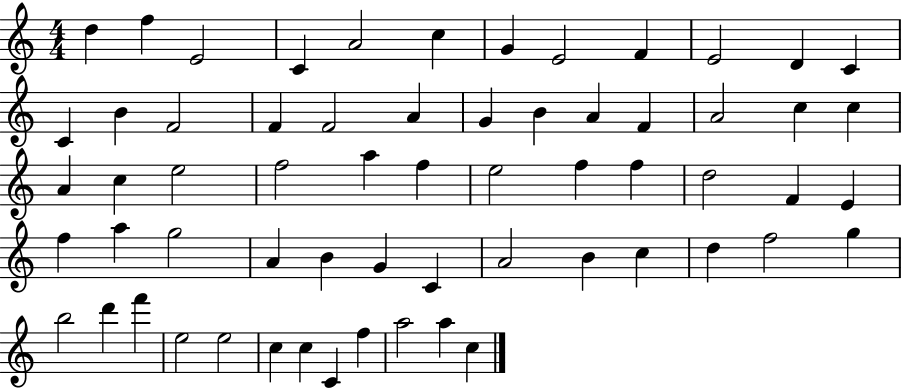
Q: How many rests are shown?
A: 0